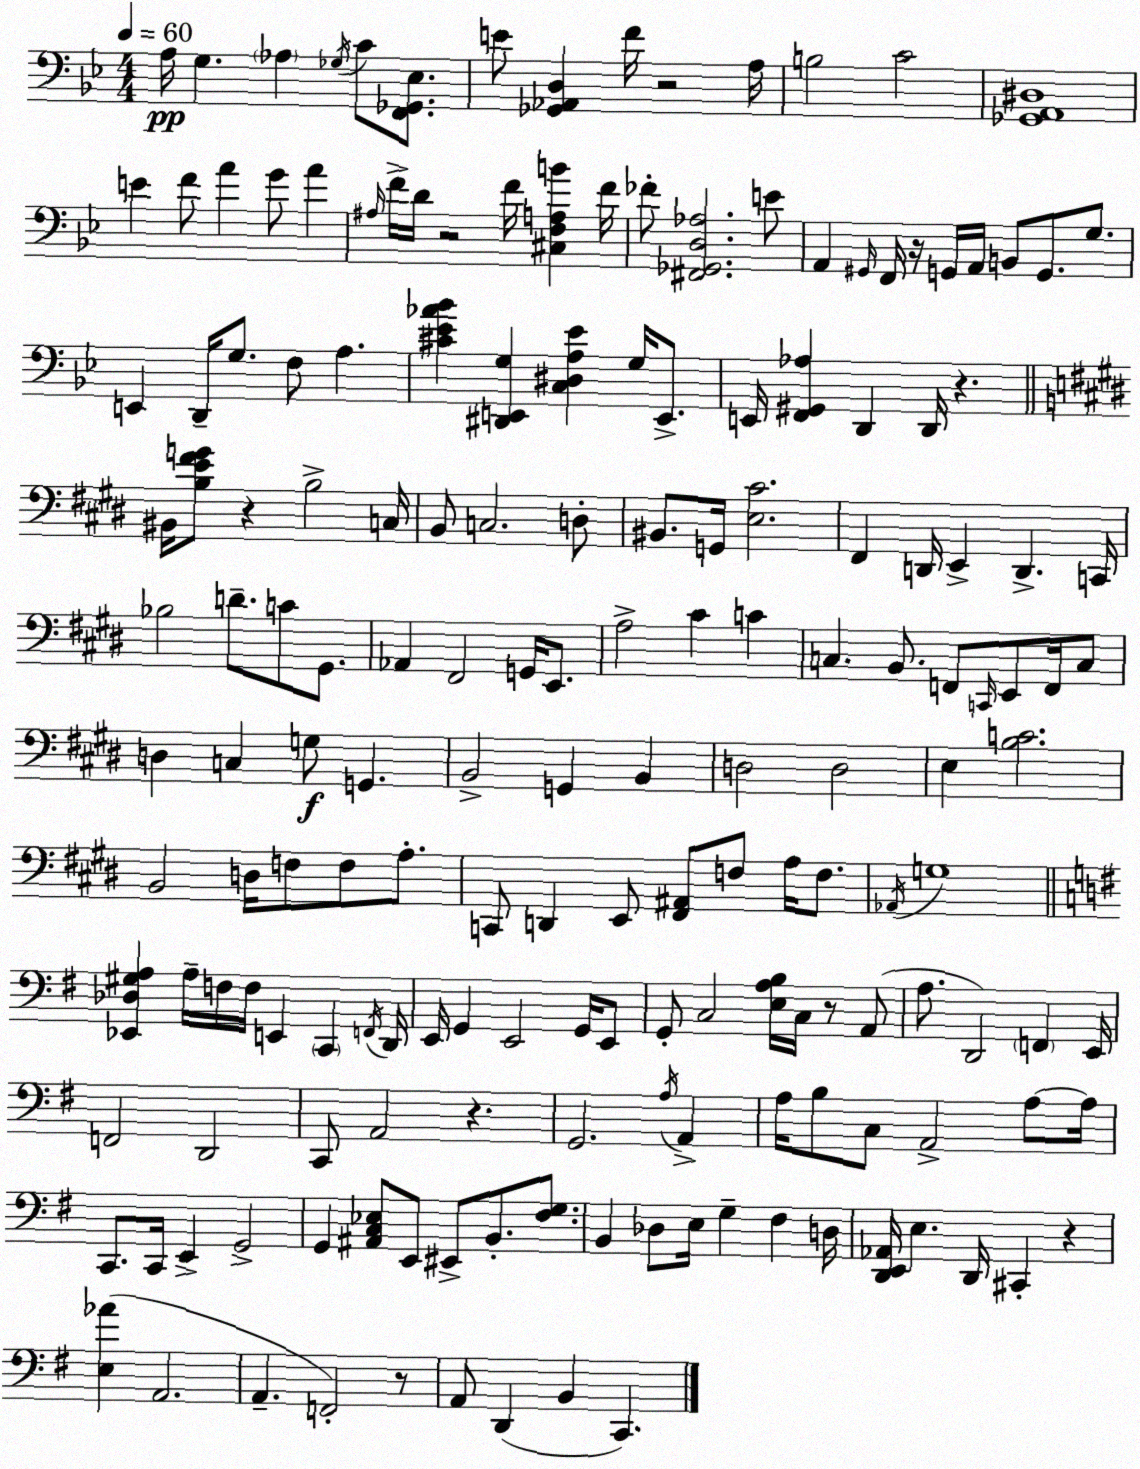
X:1
T:
M:4/4
L:1/8
Q:1/4=60
K:Bb clef=bass
!pp!A,/2 G,3 _A,2 {/_G,/2} C [F,,_G,,E,]3/2 | =E [_G,,_A,,D,]2 F/2 z4 =A,/2 | =B,4 C4 | [_G,,A,,^D,]8 |
=E2 F A2 G A2 | {^A,/2} !accent!F/2 D/2 z4 F/2 [^C,F,=A,=B]2 F/2 | ._F [^F,,_G,,D,_A,]6 =E | A,,2 {^G,,/2} F,,/2 z/2 =G,,/2 A,,/2 =B,, =G,,3/2 =G,3/2 |
=E,,2 !tenuto!D,,/2 G,3/2 F, A,3 | [^CE_AB]2 [^D,,=E,,G,]2 [=C,^D,=A,_E]2 G,/2 !accent!=E,,3/2 | =E,,/2 [F,,^G,,_A,]2 D,,2 D,,/2 z3 ||
K:E clef=bass
^B,,/2 [=B,EF=G] z2 !accent!=B,4 =C,/2 | B,, =C,6 .=D, | ^B,,3/2 =G,,/2 [E,C]6 | F,,2 =D,,/2 !accent!E,,2 !accent!=D,,3 =C,,/2 |
_B,4 !tenuto!=D3/2 =C G,,3/2 | _A,,2 F,,4 =G,,/2 E,,3/2 | !accent!A,4 C2 =C2 | =C,3 B,,3/2 =F,, {=C,,/2} E,, =F,,/2 =C, |
=D,2 =C,2 !f!=G, =G,,3 | !accent!B,,4 =G,,2 B,,2 | =D,4 =D,4 | E,2 [B,=C]6 |
B,,4 =D,/2 =F, =F, .A,3/2 | =C,, =D,,2 E,, [F,,^A,,] =F, =A,/2 =F,3/2 | {/_A,,/2} =G,8 ||
K:G clef=bass
[_E,,_D,^G,A,]2 !tenuto!A,/2 =F,/2 =F,/2 =E,,2 C,,2 {/=F,,/2} =D,,/2 | E,,/2 G,,2 E,,4 G,,/2 E,, | .G,, C,4 [E,A,B,]/2 C,/2 z (A,, | A,3/2 D,,4) =F,,2 E,,/2 |
=F,,4 D,,4 | C,, A,,4 z3 | G,,6 {/A,/2} !accent!A,,2 | A,/2 B, C, !accent!A,,4 A,- A,/2 |
C,,3/2 C,,/2 !accent!E,,2 !accent!G,,4 | G,,2 [^A,,C,_E,] =E,, !accent!^E,, .B,,3/2 [F,G,]3/2 | B,,2 _D, E,/2 !tenuto!G,2 F,2 =D,/2 | [D,,E,,_A,,]/2 E,3 D,,/2 .^C,,2 z2 |
([E,_A]2 =A,,6 | !tenuto!A,,3 .=F,,4) z | A,, (D,,2 B,,2 C,,3) |]